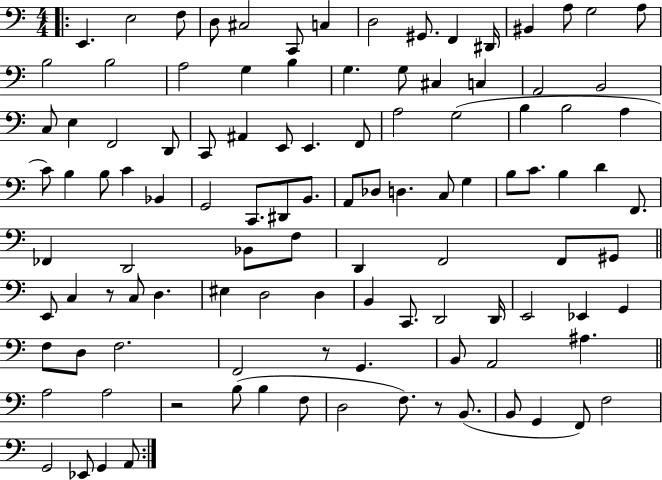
E2/q. E3/h F3/e D3/e C#3/h C2/e C3/q D3/h G#2/e. F2/q D#2/s B#2/q A3/e G3/h A3/e B3/h B3/h A3/h G3/q B3/q G3/q. G3/e C#3/q C3/q A2/h B2/h C3/e E3/q F2/h D2/e C2/e A#2/q E2/e E2/q. F2/e A3/h G3/h B3/q B3/h A3/q C4/e B3/q B3/e C4/q Bb2/q G2/h C2/e. D#2/e B2/e. A2/e Db3/e D3/q. C3/e G3/q B3/e C4/e. B3/q D4/q F2/e. Fb2/q D2/h Bb2/e F3/e D2/q F2/h F2/e G#2/e E2/e C3/q R/e C3/e D3/q. E#3/q D3/h D3/q B2/q C2/e. D2/h D2/s E2/h Eb2/q G2/q F3/e D3/e F3/h. F2/h R/e G2/q. B2/e A2/h A#3/q. A3/h A3/h R/h B3/e B3/q F3/e D3/h F3/e. R/e B2/e. B2/e G2/q F2/e F3/h G2/h Eb2/e G2/q A2/e